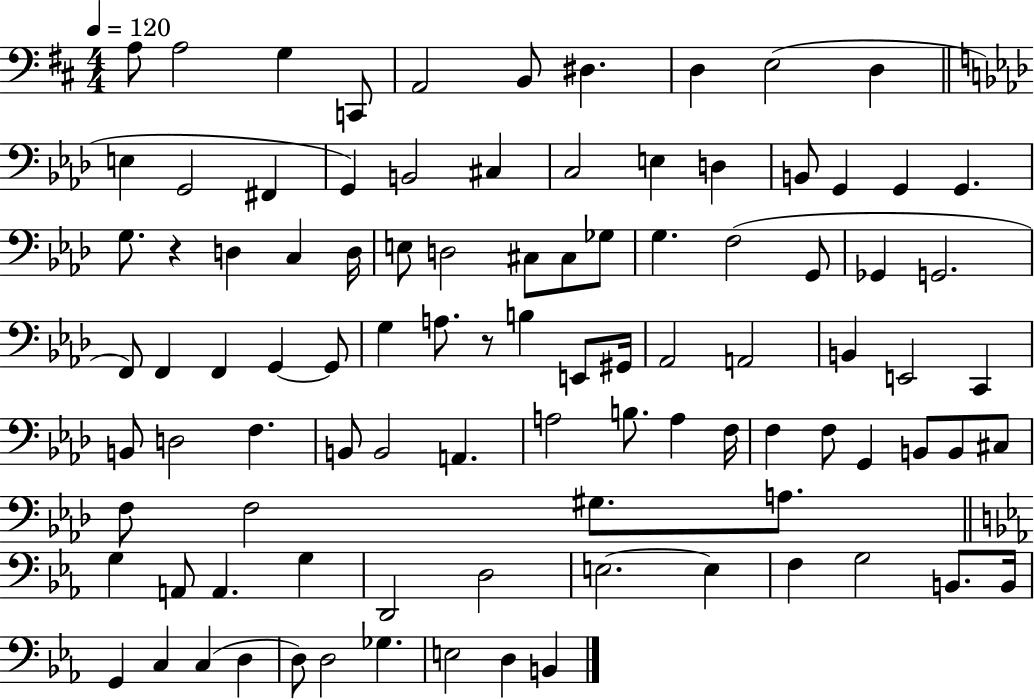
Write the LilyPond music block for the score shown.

{
  \clef bass
  \numericTimeSignature
  \time 4/4
  \key d \major
  \tempo 4 = 120
  a8 a2 g4 c,8 | a,2 b,8 dis4. | d4 e2( d4 | \bar "||" \break \key aes \major e4 g,2 fis,4 | g,4) b,2 cis4 | c2 e4 d4 | b,8 g,4 g,4 g,4. | \break g8. r4 d4 c4 d16 | e8 d2 cis8 cis8 ges8 | g4. f2( g,8 | ges,4 g,2. | \break f,8) f,4 f,4 g,4~ g,8 | g4 a8. r8 b4 e,8 gis,16 | aes,2 a,2 | b,4 e,2 c,4 | \break b,8 d2 f4. | b,8 b,2 a,4. | a2 b8. a4 f16 | f4 f8 g,4 b,8 b,8 cis8 | \break f8 f2 gis8. a8. | \bar "||" \break \key ees \major g4 a,8 a,4. g4 | d,2 d2 | e2.~ e4 | f4 g2 b,8. b,16 | \break g,4 c4 c4( d4 | d8) d2 ges4. | e2 d4 b,4 | \bar "|."
}